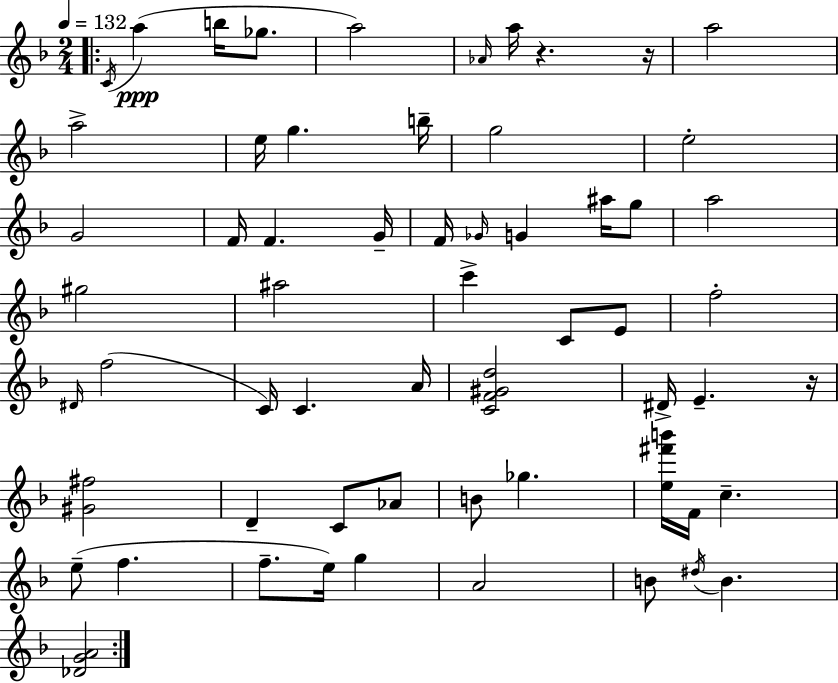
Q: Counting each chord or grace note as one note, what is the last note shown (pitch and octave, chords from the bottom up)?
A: [Db4,G4,A4]